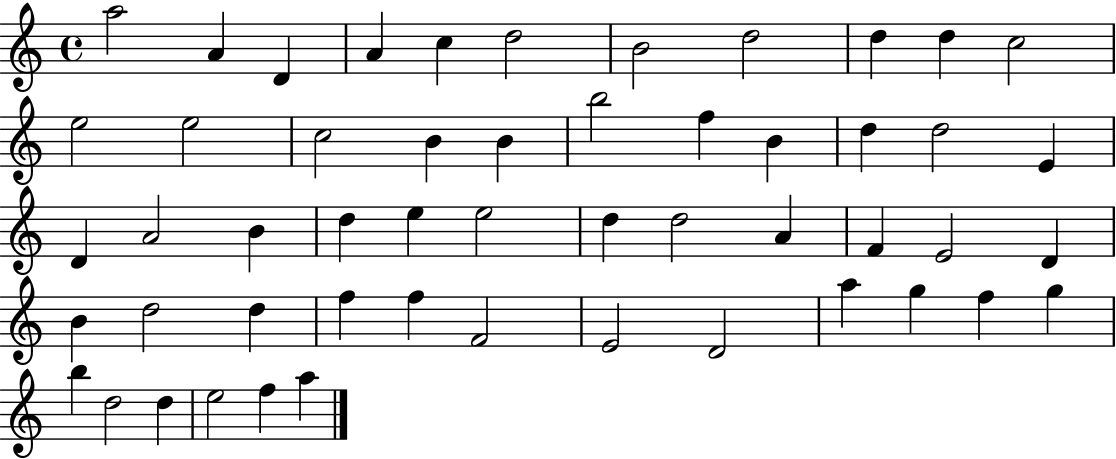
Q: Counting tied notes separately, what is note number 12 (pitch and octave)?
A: E5